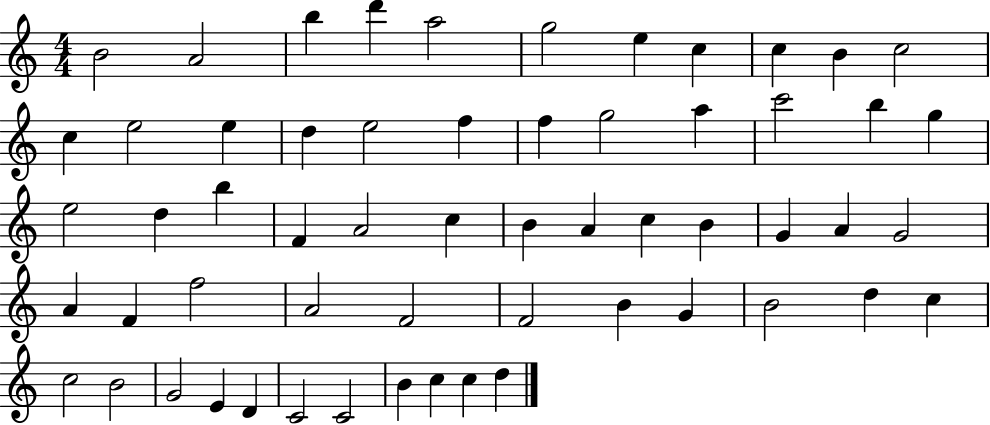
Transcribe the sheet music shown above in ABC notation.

X:1
T:
M:4/4
L:1/8
K:C
B4 A4 | b2 d'2 a4 | g4 e2 c2 | c2 B2 c4 |
c2 e4 e2 | d2 e4 f2 | f2 g4 a2 | c'4 b2 g2 |
e4 d2 b2 | F2 A4 c2 | B2 A2 c2 B2 | G2 A2 G4 |
A2 F2 f4 | A4 F4 | F4 B2 G2 | B4 d2 c2 |
c4 B4 | G4 E2 D2 | C4 C4 | B2 c2 c2 d2 |]